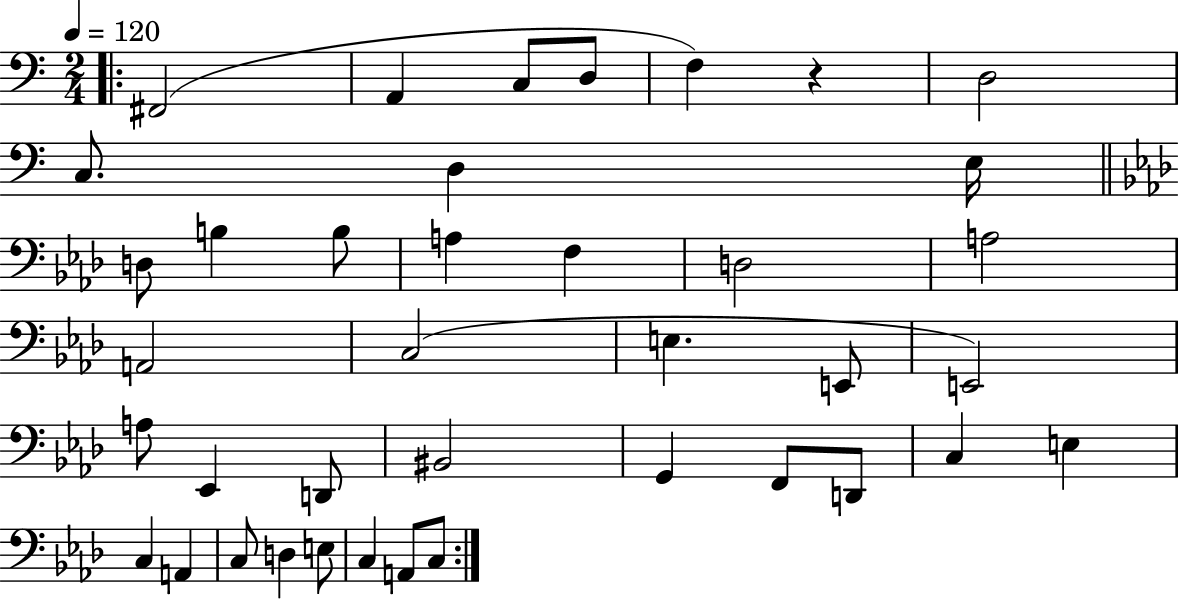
{
  \clef bass
  \numericTimeSignature
  \time 2/4
  \key c \major
  \tempo 4 = 120
  \repeat volta 2 { \bar ".|:" fis,2( | a,4 c8 d8 | f4) r4 | d2 | \break c8. d4 e16 | \bar "||" \break \key aes \major d8 b4 b8 | a4 f4 | d2 | a2 | \break a,2 | c2( | e4. e,8 | e,2) | \break a8 ees,4 d,8 | bis,2 | g,4 f,8 d,8 | c4 e4 | \break c4 a,4 | c8 d4 e8 | c4 a,8 c8 | }
}